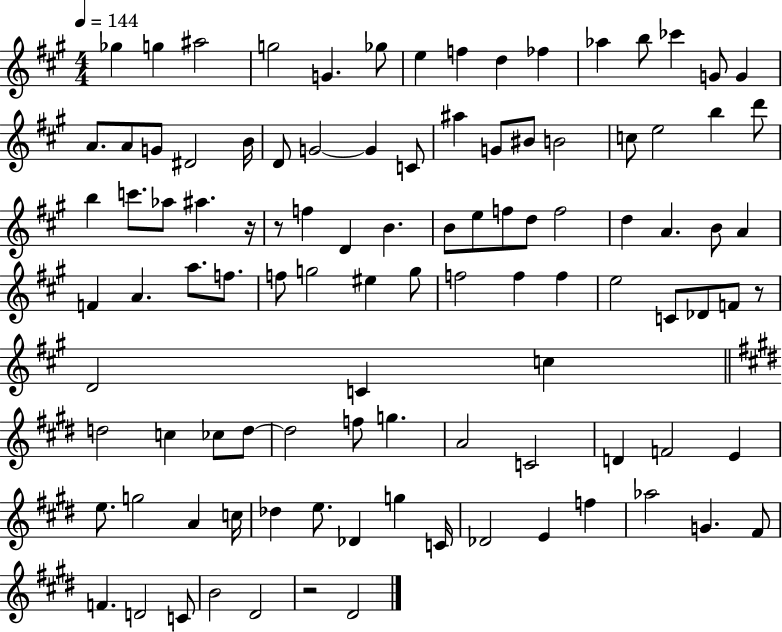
Gb5/q G5/q A#5/h G5/h G4/q. Gb5/e E5/q F5/q D5/q Fb5/q Ab5/q B5/e Cb6/q G4/e G4/q A4/e. A4/e G4/e D#4/h B4/s D4/e G4/h G4/q C4/e A#5/q G4/e B#4/e B4/h C5/e E5/h B5/q D6/e B5/q C6/e. Ab5/e A#5/q. R/s R/e F5/q D4/q B4/q. B4/e E5/e F5/e D5/e F5/h D5/q A4/q. B4/e A4/q F4/q A4/q. A5/e. F5/e. F5/e G5/h E#5/q G5/e F5/h F5/q F5/q E5/h C4/e Db4/e F4/e R/e D4/h C4/q C5/q D5/h C5/q Cb5/e D5/e D5/h F5/e G5/q. A4/h C4/h D4/q F4/h E4/q E5/e. G5/h A4/q C5/s Db5/q E5/e. Db4/q G5/q C4/s Db4/h E4/q F5/q Ab5/h G4/q. F#4/e F4/q. D4/h C4/e B4/h D#4/h R/h D#4/h